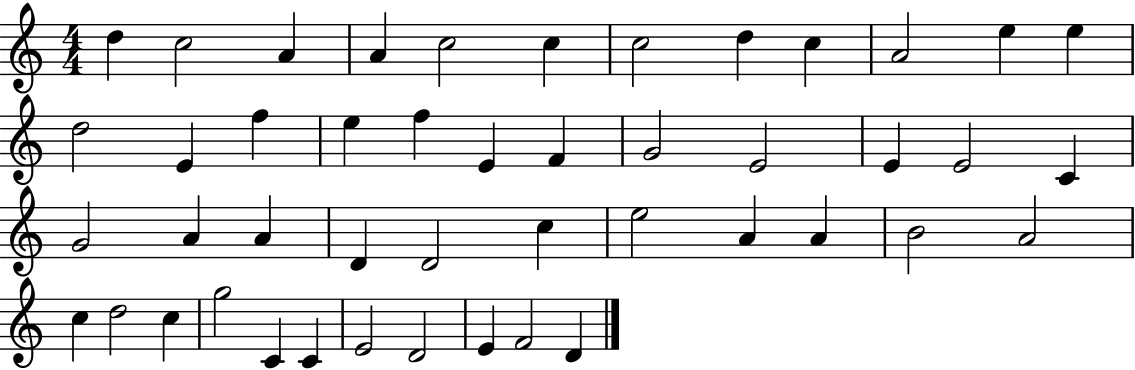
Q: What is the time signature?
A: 4/4